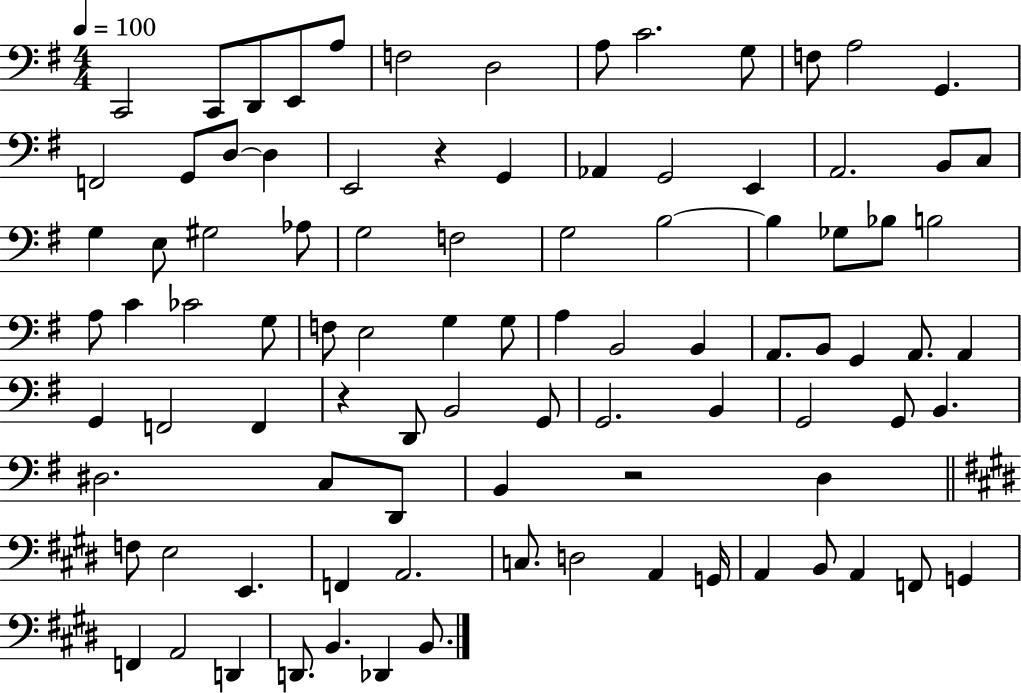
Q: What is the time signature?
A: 4/4